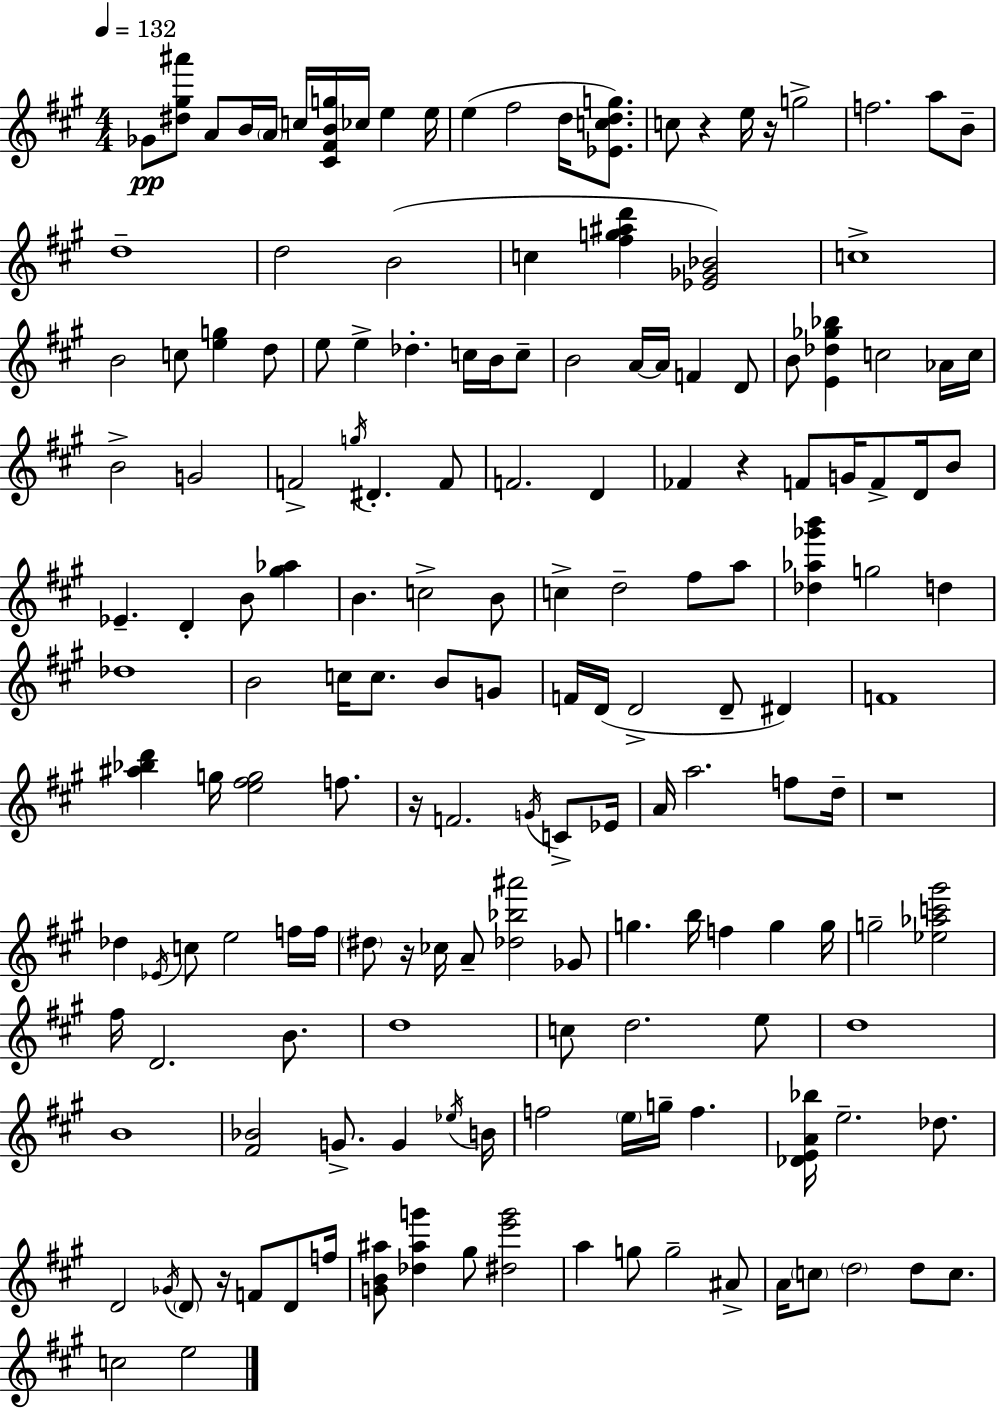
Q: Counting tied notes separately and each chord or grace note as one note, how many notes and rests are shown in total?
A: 166